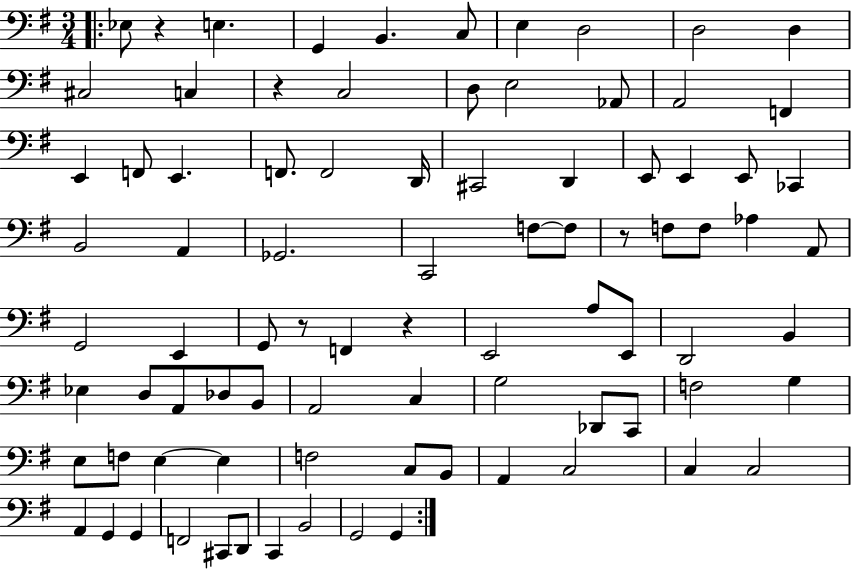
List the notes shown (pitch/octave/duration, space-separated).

Eb3/e R/q E3/q. G2/q B2/q. C3/e E3/q D3/h D3/h D3/q C#3/h C3/q R/q C3/h D3/e E3/h Ab2/e A2/h F2/q E2/q F2/e E2/q. F2/e. F2/h D2/s C#2/h D2/q E2/e E2/q E2/e Cb2/q B2/h A2/q Gb2/h. C2/h F3/e F3/e R/e F3/e F3/e Ab3/q A2/e G2/h E2/q G2/e R/e F2/q R/q E2/h A3/e E2/e D2/h B2/q Eb3/q D3/e A2/e Db3/e B2/e A2/h C3/q G3/h Db2/e C2/e F3/h G3/q E3/e F3/e E3/q E3/q F3/h C3/e B2/e A2/q C3/h C3/q C3/h A2/q G2/q G2/q F2/h C#2/e D2/e C2/q B2/h G2/h G2/q